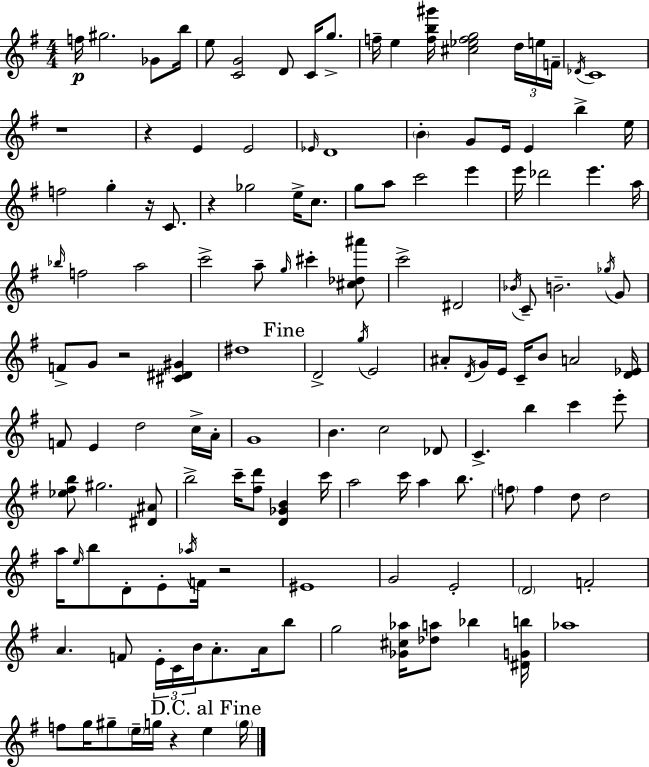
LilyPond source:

{
  \clef treble
  \numericTimeSignature
  \time 4/4
  \key e \minor
  f''16\p gis''2. ges'8 b''16 | e''8 <c' g'>2 d'8 c'16 g''8.-> | f''16-- e''4 <f'' b'' gis'''>16 <cis'' ees'' f'' g''>2 \tuplet 3/2 { d''16 e''16 f'16-- } | \acciaccatura { des'16 } c'1 | \break r1 | r4 e'4 e'2 | \grace { ees'16 } d'1 | \parenthesize b'4-. g'8 e'16 e'4 b''4-> e''16 | \break f''2 g''4-. r16 c'8. | r4 ges''2 e''16-> c''8. | g''8 a''8 c'''2 e'''4 | e'''16 des'''2 e'''4. a''16 | \break \grace { bes''16 } f''2 a''2 | c'''2-> a''8-- \grace { g''16 } cis'''4-. <cis'' des'' ais'''>8 | c'''2-> dis'2 | \acciaccatura { bes'16 } c'8-- b'2.-- \acciaccatura { ges''16 } g'8 | \break f'8-> g'8 r2 <cis' dis' gis'>4 | dis''1 | \once \override Score.RehearsalMark.break-visibility = #begin-of-line-invisible \once \override Score.RehearsalMark.self-alignment-X = #RIGHT \mark "Fine" d'2-> \acciaccatura { g''16 } e'2 | ais'8-. \acciaccatura { d'16 } g'16 e'16 c'16-- b'8 a'2 <d' ees'>16 | \break f'8 e'4 d''2 c''16-> a'16-. | g'1 | b'4. c''2 des'8 | c'4.-> b''4 c'''4 e'''8-. | \break <ees'' fis'' b''>8 gis''2. <dis' ais'>8 | b''2-> c'''16-- <fis'' d'''>8 <d' ges' b'>4 c'''16 | a''2 c'''16 a''4 b''8. | \parenthesize f''8 f''4 d''8 d''2 | \break a''16 \grace { e''16 } b''8 d'8-. e'8-. \acciaccatura { aes''16 } f'16 r2 | eis'1 | g'2 e'2-. | \parenthesize d'2 f'2-. | \break a'4. f'8 \tuplet 3/2 { e'16-. c'16 b'16 } a'8.-. a'16 b''8 | g''2 <ges' cis'' aes''>16 <des'' a''>8 bes''4 <dis' g' b''>16 | aes''1 | f''8 g''16 gis''8-- \parenthesize e''16-- g''16 r4 e''4 \parenthesize g''16 | \break \once \override Score.RehearsalMark.break-visibility = #begin-of-line-invisible \once \override Score.RehearsalMark.self-alignment-X = #RIGHT \mark "D.C. al Fine" \bar "|."
}